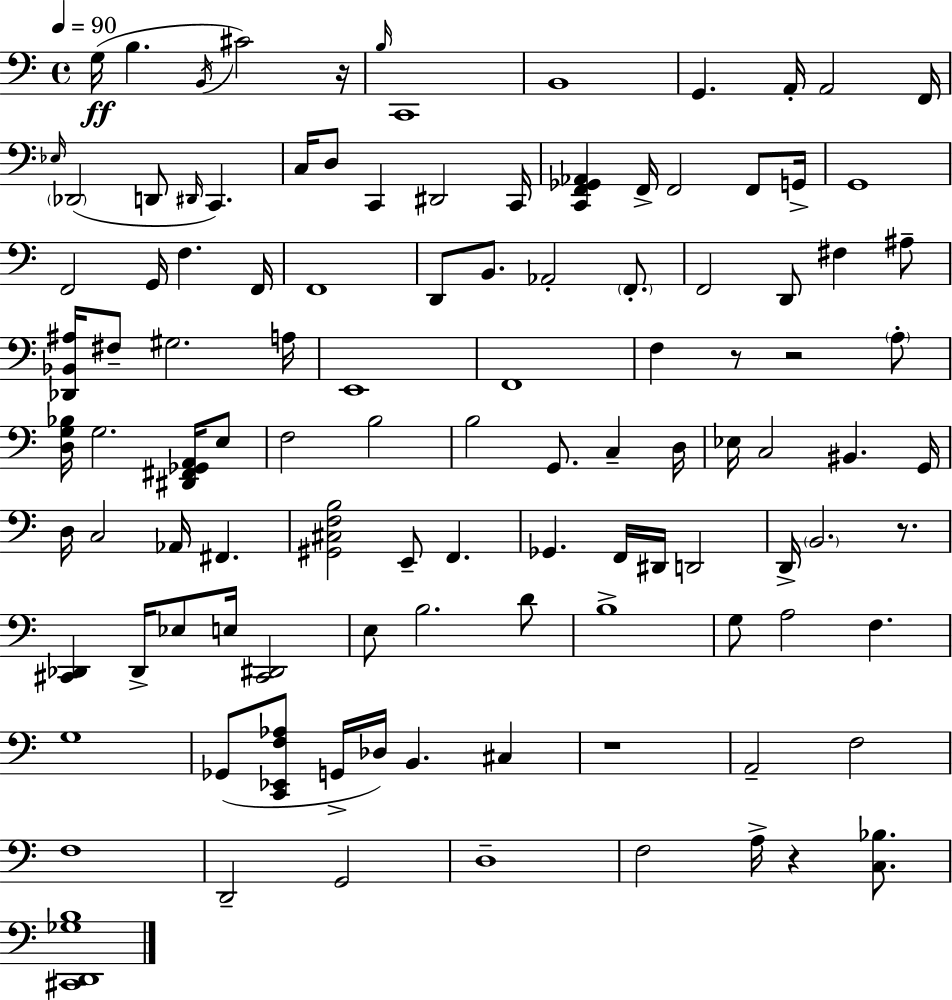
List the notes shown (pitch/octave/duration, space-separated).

G3/s B3/q. {B2/s} C#4/h R/s {B3/s} C2/w B2/w G2/q. A2/s A2/h F2/s {Eb3/s} Db2/h D2/e {D#2/s} C2/q. C3/s D3/e C2/q D#2/h C2/s [C2,F2,Gb2,Ab2]/q F2/s F2/h F2/e G2/s G2/w F2/h G2/s F3/q. F2/s F2/w D2/e B2/e. Ab2/h F2/e. F2/h D2/e F#3/q A#3/e [Db2,Bb2,A#3]/s F#3/e G#3/h. A3/s E2/w F2/w F3/q R/e R/h A3/e [D3,G3,Bb3]/s G3/h. [D#2,F#2,Gb2,A2]/s E3/e F3/h B3/h B3/h G2/e. C3/q D3/s Eb3/s C3/h B#2/q. G2/s D3/s C3/h Ab2/s F#2/q. [G#2,C#3,F3,B3]/h E2/e F2/q. Gb2/q. F2/s D#2/s D2/h D2/s B2/h. R/e. [C#2,Db2]/q Db2/s Eb3/e E3/s [C#2,D#2]/h E3/e B3/h. D4/e B3/w G3/e A3/h F3/q. G3/w Gb2/e [C2,Eb2,F3,Ab3]/e G2/s Db3/s B2/q. C#3/q R/w A2/h F3/h F3/w D2/h G2/h D3/w F3/h A3/s R/q [C3,Bb3]/e. [C#2,D2,Gb3,B3]/w